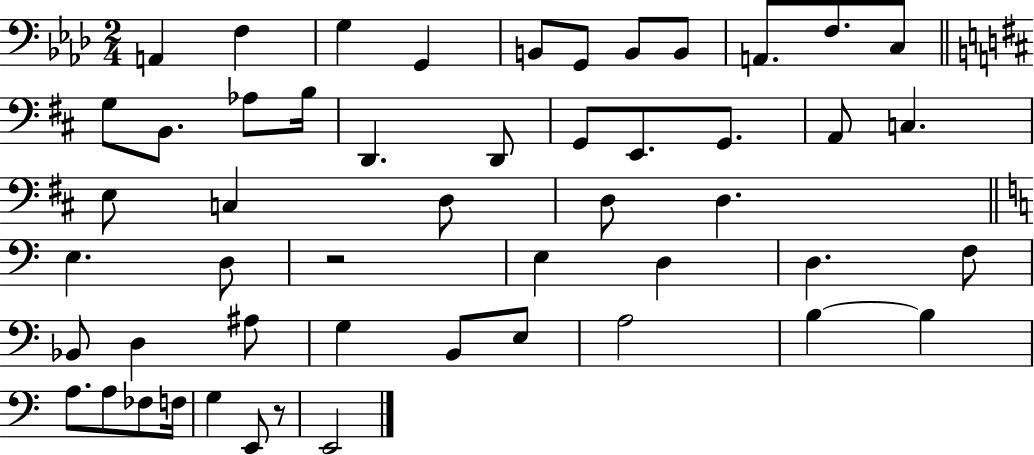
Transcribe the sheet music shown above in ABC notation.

X:1
T:
M:2/4
L:1/8
K:Ab clef=bass
=A,,2 F,2 | G,2 G,,2 | =B,, G,, =B,, =B,, | =A,,3/2 F,3/2 C, ||
K:D clef=bass
G, B,,3/2 _A, B,/2 | D,,3 D,, | G,, E,,3/2 G,,3/2 | A,, =C,3 |
E, =C,2 D, | D, D,3 ||
K:C clef=bass
E,3 D, | z4 | E,2 D,2 | D,3 F, |
_B,, D,2 ^A, | G,2 B,, E, | A,4 | B,2- B,2 |
A,3/2 A, _F, =F,/2 | G,2 E,, z | E,,4 |]